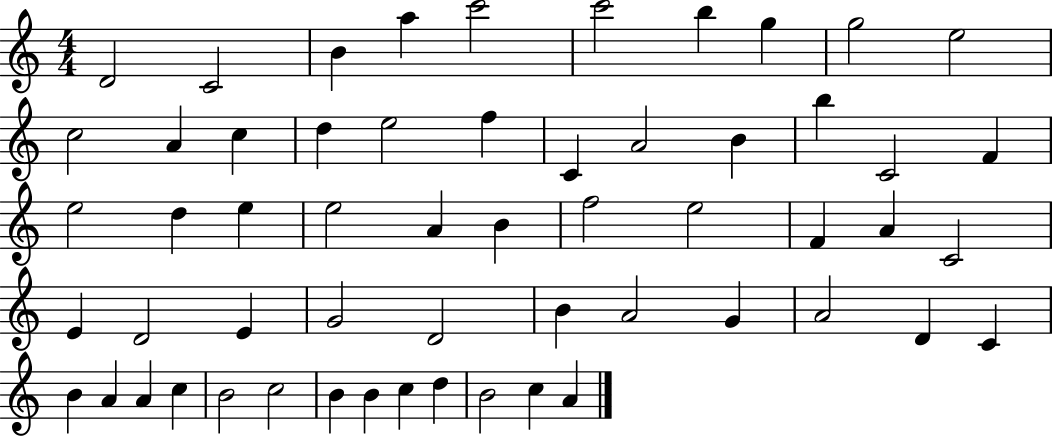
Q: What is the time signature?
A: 4/4